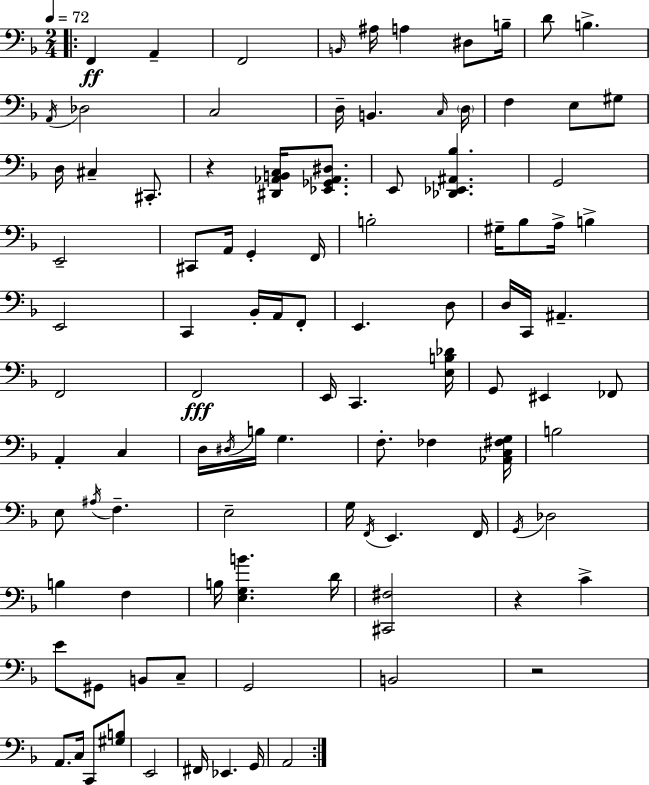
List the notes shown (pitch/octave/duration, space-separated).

F2/q A2/q F2/h {B2/s} A#3/s A3/q D#3/e B3/s D4/e B3/q. {A2/s} Db3/h C3/h D3/s B2/q. {C3/s} D3/s F3/q E3/e G#3/e D3/s C#3/q C#2/e. R/q [D#2,Ab2,B2,C3]/s [Eb2,Gb2,Ab2,D#3]/e. E2/e [Db2,Eb2,A#2,Bb3]/q. G2/h E2/h C#2/e A2/s G2/q F2/s B3/h G#3/s Bb3/e A3/s B3/q E2/h C2/q Bb2/s A2/s F2/e E2/q. D3/e D3/s C2/s A#2/q. F2/h F2/h E2/s C2/q. [E3,B3,Db4]/s G2/e E#2/q Fb2/e A2/q C3/q D3/s {D#3/s} B3/s G3/q. F3/e. Fb3/q [Ab2,C3,F#3,G3]/s B3/h E3/e {A#3/s} F3/q. E3/h G3/s {F2/s} E2/q. F2/s {G2/s} Db3/h B3/q F3/q B3/s [E3,G3,B4]/q. D4/s [C#2,F#3]/h R/q C4/q E4/e G#2/e B2/e C3/e G2/h B2/h R/h A2/e. C3/s C2/e [G#3,B3]/e E2/h F#2/s Eb2/q. G2/s A2/h